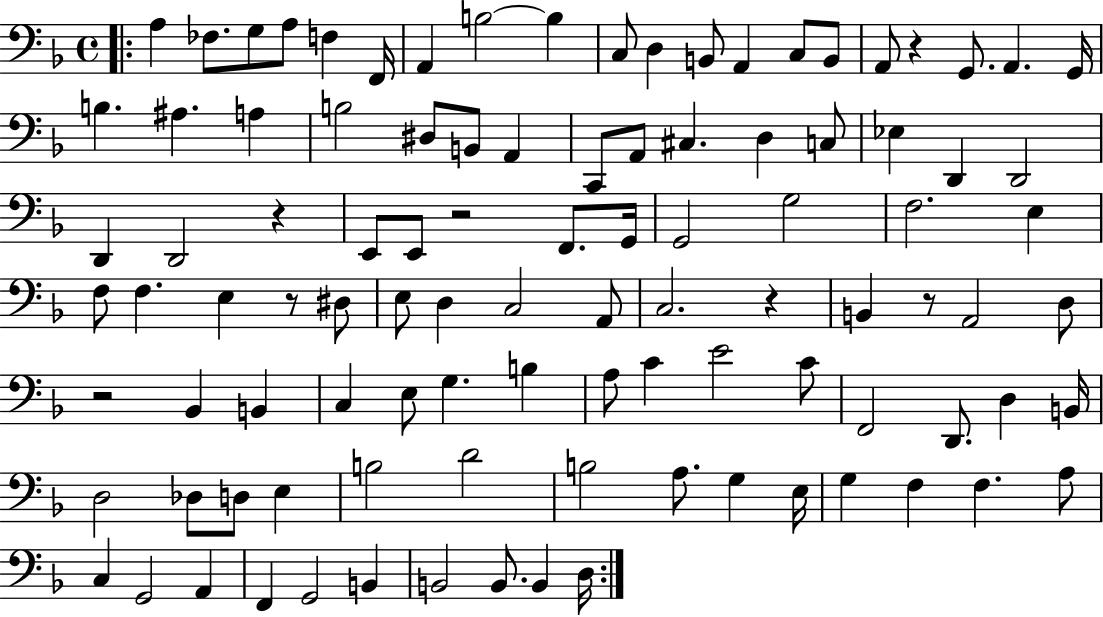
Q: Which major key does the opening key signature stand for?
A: F major